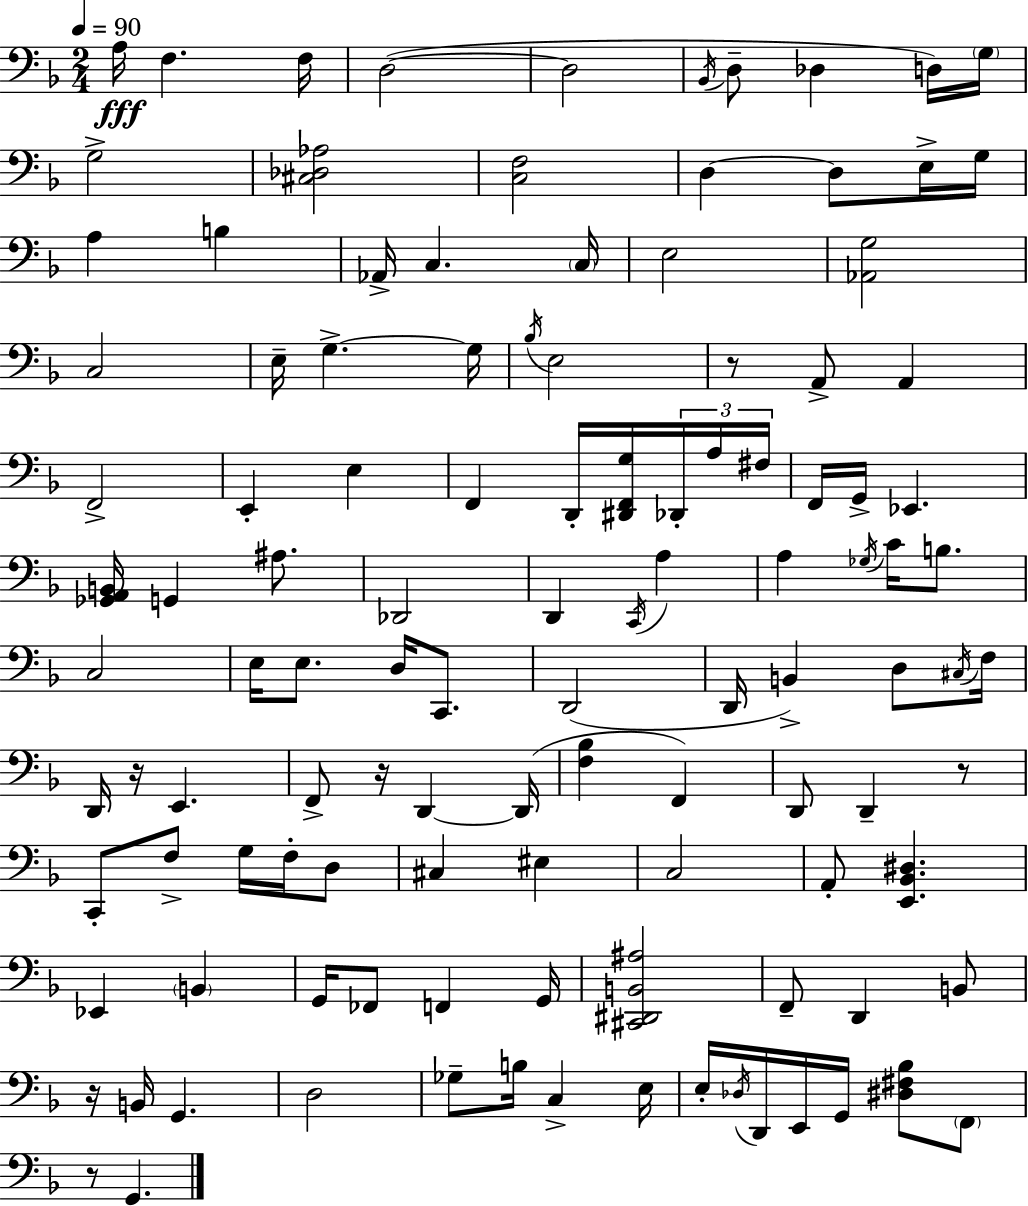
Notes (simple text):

A3/s F3/q. F3/s D3/h D3/h {Bb2/s} D3/e Db3/q D3/s G3/s G3/h [C#3,Db3,Ab3]/h [C3,F3]/h D3/q D3/e E3/s G3/s A3/q B3/q Ab2/s C3/q. C3/s E3/h [Ab2,G3]/h C3/h E3/s G3/q. G3/s {Bb3/s} E3/h R/e A2/e A2/q F2/h E2/q E3/q F2/q D2/s [D#2,F2,G3]/s 3(Db2/s A3/s F#3/s) F2/s G2/s Eb2/q. [Gb2,A2,B2]/s G2/q A#3/e. Db2/h D2/q {C2/s} A3/q A3/q {Gb3/s} C4/s B3/e. C3/h E3/s E3/e. D3/s C2/e. D2/h D2/s B2/q D3/e {C#3/s} F3/s D2/s R/s E2/q. F2/e R/s D2/q D2/s [F3,Bb3]/q F2/q D2/e D2/q R/e C2/e F3/e G3/s F3/s D3/e C#3/q E#3/q C3/h A2/e [E2,Bb2,D#3]/q. Eb2/q B2/q G2/s Fb2/e F2/q G2/s [C#2,D#2,B2,A#3]/h F2/e D2/q B2/e R/s B2/s G2/q. D3/h Gb3/e B3/s C3/q E3/s E3/s {Db3/s} D2/s E2/s G2/s [D#3,F#3,Bb3]/e F2/e R/e G2/q.